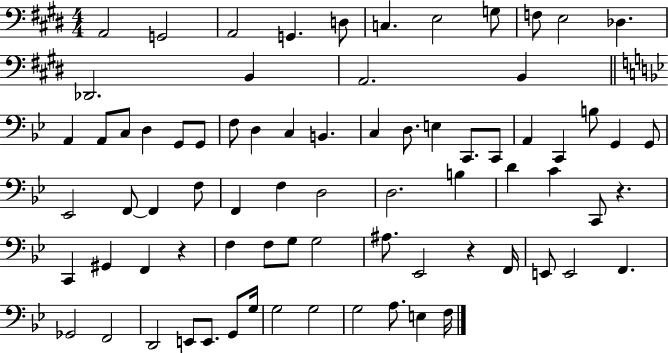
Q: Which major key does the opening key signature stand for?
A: E major